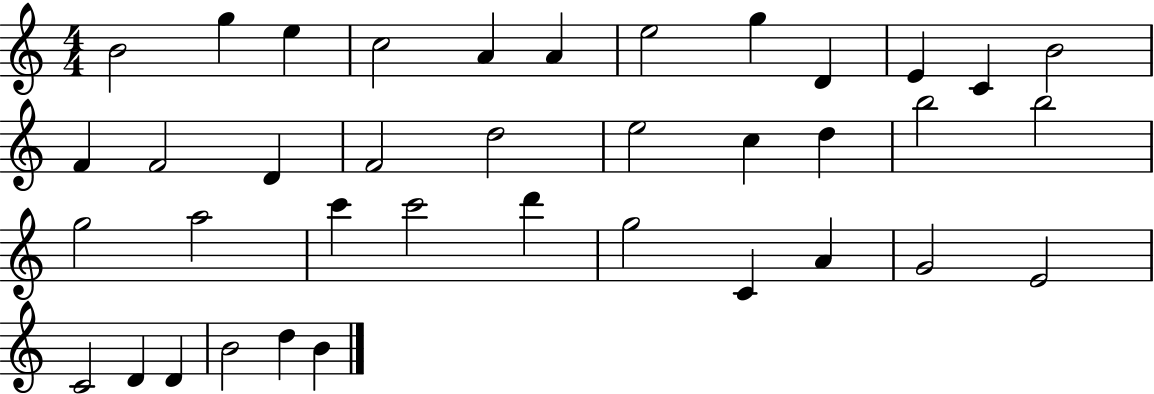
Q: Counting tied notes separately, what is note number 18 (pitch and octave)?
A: E5